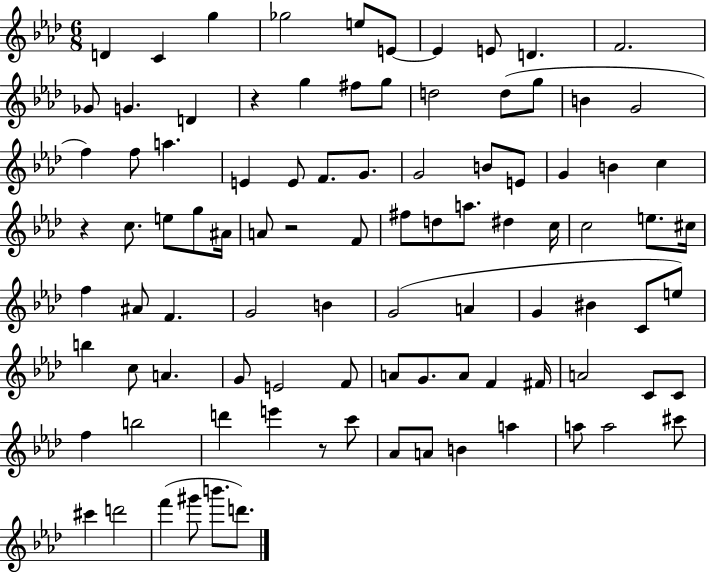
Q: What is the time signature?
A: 6/8